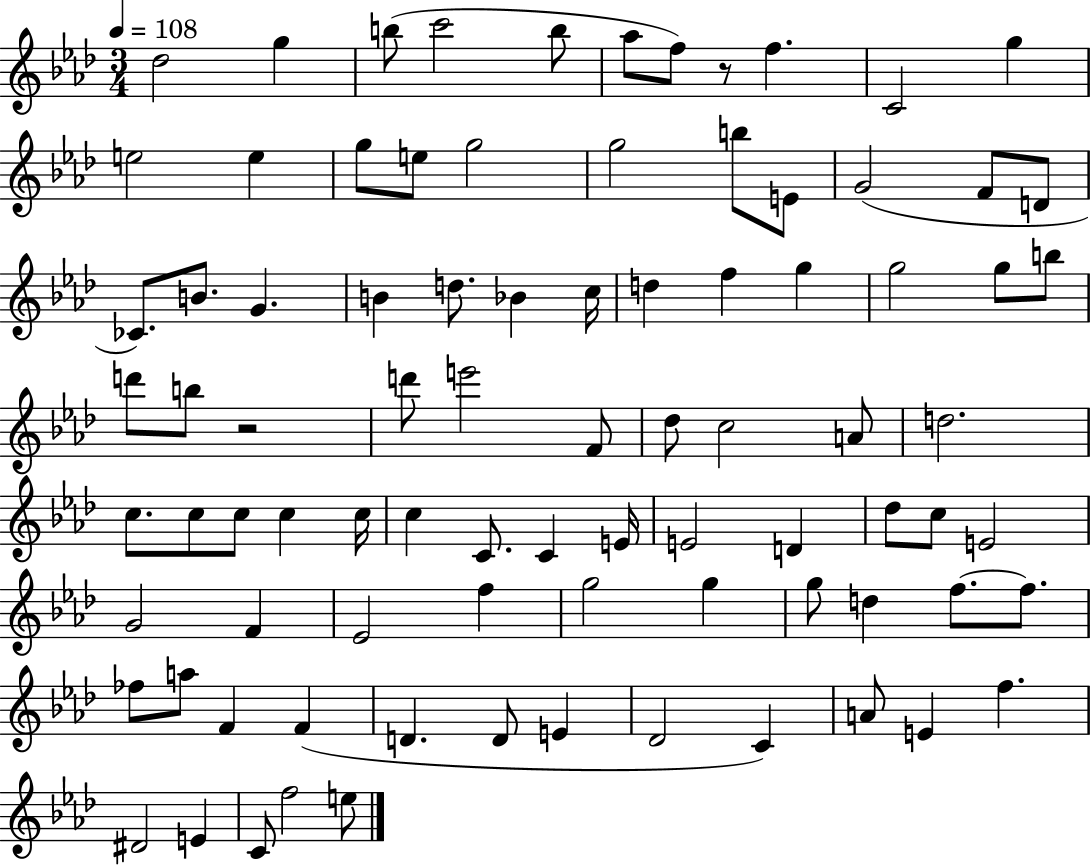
Db5/h G5/q B5/e C6/h B5/e Ab5/e F5/e R/e F5/q. C4/h G5/q E5/h E5/q G5/e E5/e G5/h G5/h B5/e E4/e G4/h F4/e D4/e Cb4/e. B4/e. G4/q. B4/q D5/e. Bb4/q C5/s D5/q F5/q G5/q G5/h G5/e B5/e D6/e B5/e R/h D6/e E6/h F4/e Db5/e C5/h A4/e D5/h. C5/e. C5/e C5/e C5/q C5/s C5/q C4/e. C4/q E4/s E4/h D4/q Db5/e C5/e E4/h G4/h F4/q Eb4/h F5/q G5/h G5/q G5/e D5/q F5/e. F5/e. Fb5/e A5/e F4/q F4/q D4/q. D4/e E4/q Db4/h C4/q A4/e E4/q F5/q. D#4/h E4/q C4/e F5/h E5/e